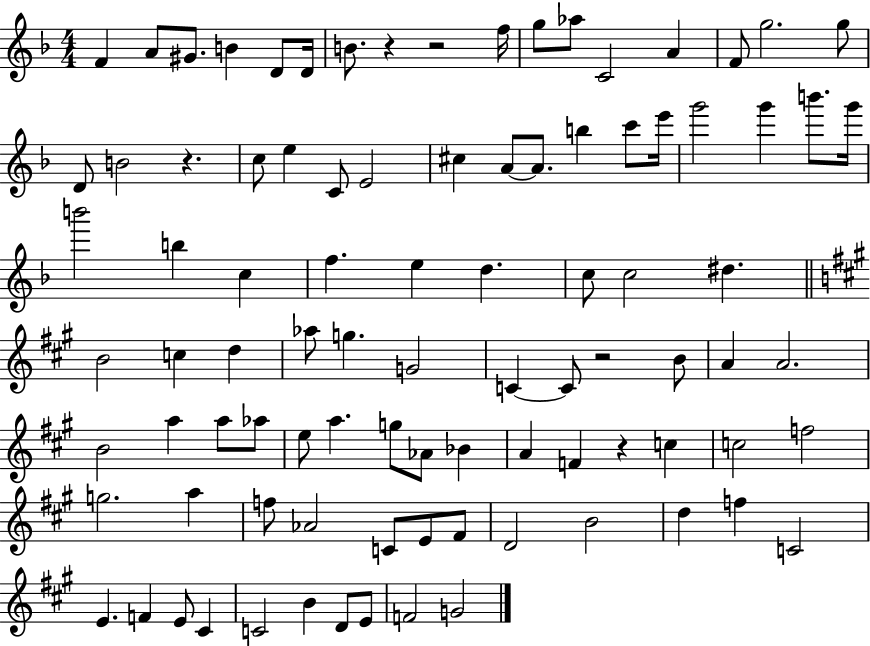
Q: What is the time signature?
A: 4/4